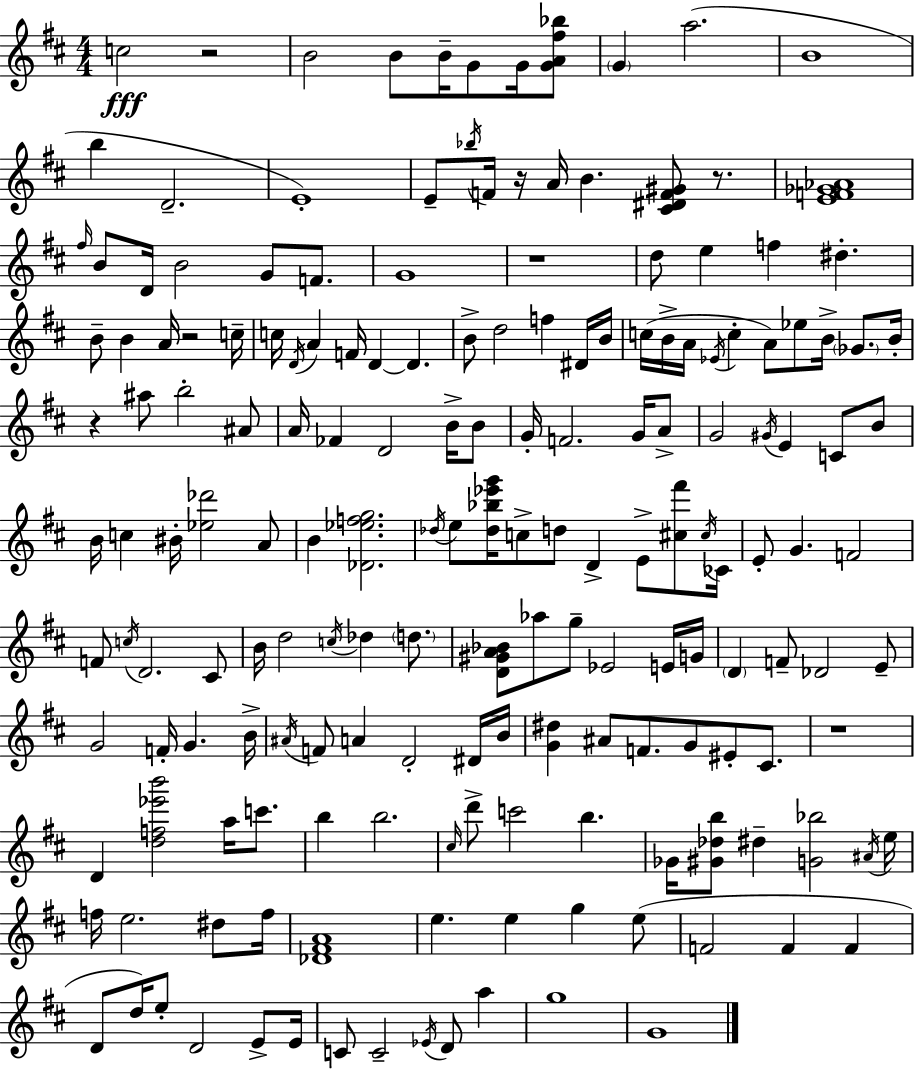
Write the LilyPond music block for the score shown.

{
  \clef treble
  \numericTimeSignature
  \time 4/4
  \key d \major
  c''2\fff r2 | b'2 b'8 b'16-- g'8 g'16 <g' a' fis'' bes''>8 | \parenthesize g'4 a''2.( | b'1 | \break b''4 d'2.-- | e'1-.) | e'8-- \acciaccatura { bes''16 } f'16 r16 a'16 b'4. <cis' dis' f' gis'>8 r8. | <e' f' ges' aes'>1 | \break \grace { fis''16 } b'8 d'16 b'2 g'8 f'8. | g'1 | r1 | d''8 e''4 f''4 dis''4.-. | \break b'8-- b'4 a'16 r2 c''16-- | c''16 \acciaccatura { d'16 } a'4 f'16 d'4~ d'4. | b'8-> d''2 f''4 dis'16 b'16 | c''16( b'16-> a'16 \acciaccatura { ees'16 } c''4-. a'8) ees''8 b'16-> \parenthesize ges'8. b'16-. | \break r4 ais''8 b''2-. ais'8 | a'16 fes'4 d'2 b'16-> b'8 | g'16-. f'2. g'16 a'8-> | g'2 \acciaccatura { gis'16 } e'4 c'8 b'8 | \break b'16 c''4 bis'16-. <ees'' des'''>2 a'8 | b'4 <des' ees'' f'' g''>2. | \acciaccatura { des''16 } e''8 <des'' bes'' ees''' g'''>16 c''8-> d''8 d'4-> e'8-> <cis'' fis'''>8 \acciaccatura { cis''16 } ces'16 | e'8-. g'4. f'2 | \break f'8 \acciaccatura { c''16 } d'2. cis'8 | b'16 d''2 \acciaccatura { c''16 } des''4 \parenthesize d''8. | <d' gis' a' bes'>8 aes''8 g''8-- ees'2 e'16 g'16 | \parenthesize d'4 f'8-- des'2 e'8-- | \break g'2 f'16-. g'4. b'16-> | \acciaccatura { ais'16 } f'8 a'4 d'2-. dis'16 b'16 | <g' dis''>4 ais'8 f'8. g'8 eis'8-. cis'8. | r1 | \break d'4 <d'' f'' ees''' b'''>2 a''16 c'''8. | b''4 b''2. | \grace { cis''16 } d'''8-> c'''2 b''4. | ges'16 <gis' des'' b''>8 dis''4-- <g' bes''>2 \acciaccatura { ais'16 } e''16 | \break f''16 e''2. dis''8 f''16 | <des' fis' a'>1 | e''4. e''4 g''4 e''8( | f'2 f'4 f'4 | \break d'8 d''16) e''8-. d'2 e'8-> e'16 | c'8 c'2-- \acciaccatura { ees'16 } d'8 a''4 | g''1 | g'1 | \break \bar "|."
}